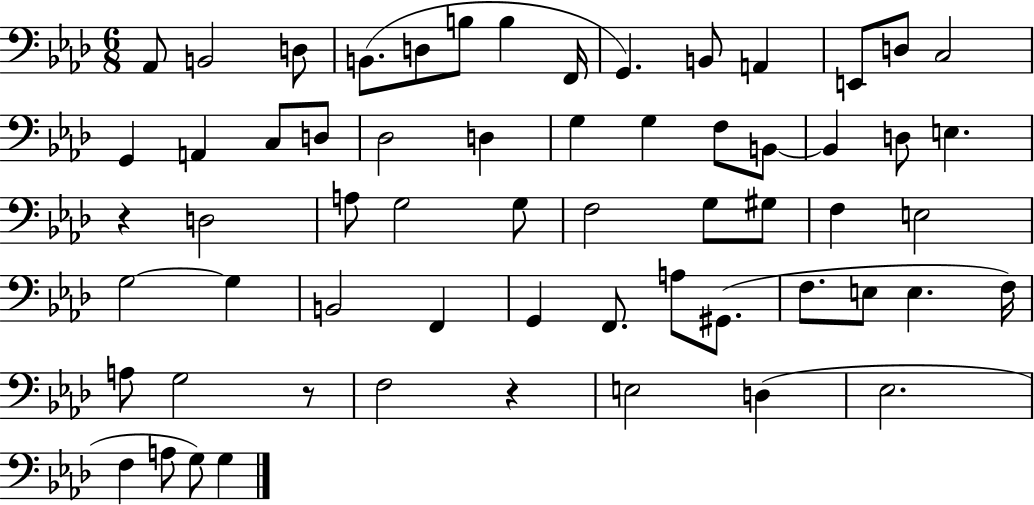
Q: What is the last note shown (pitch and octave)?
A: G3